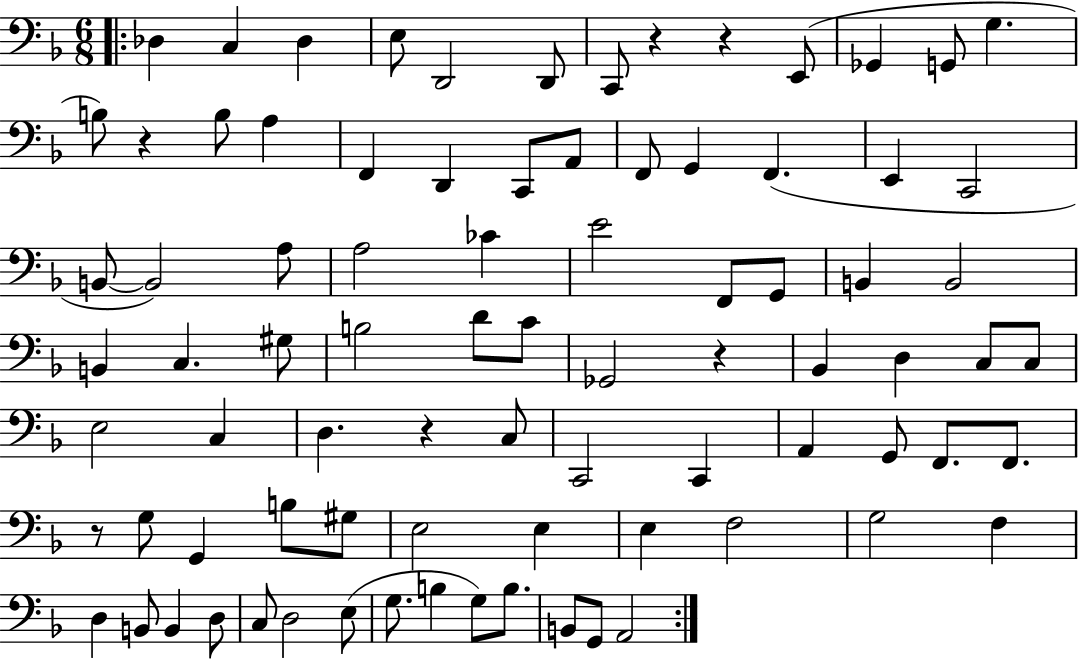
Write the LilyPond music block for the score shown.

{
  \clef bass
  \numericTimeSignature
  \time 6/8
  \key f \major
  \repeat volta 2 { \bar ".|:" des4 c4 des4 | e8 d,2 d,8 | c,8 r4 r4 e,8( | ges,4 g,8 g4. | \break b8) r4 b8 a4 | f,4 d,4 c,8 a,8 | f,8 g,4 f,4.( | e,4 c,2 | \break b,8~ b,2) a8 | a2 ces'4 | e'2 f,8 g,8 | b,4 b,2 | \break b,4 c4. gis8 | b2 d'8 c'8 | ges,2 r4 | bes,4 d4 c8 c8 | \break e2 c4 | d4. r4 c8 | c,2 c,4 | a,4 g,8 f,8. f,8. | \break r8 g8 g,4 b8 gis8 | e2 e4 | e4 f2 | g2 f4 | \break d4 b,8 b,4 d8 | c8 d2 e8( | g8. b4 g8) b8. | b,8 g,8 a,2 | \break }
}